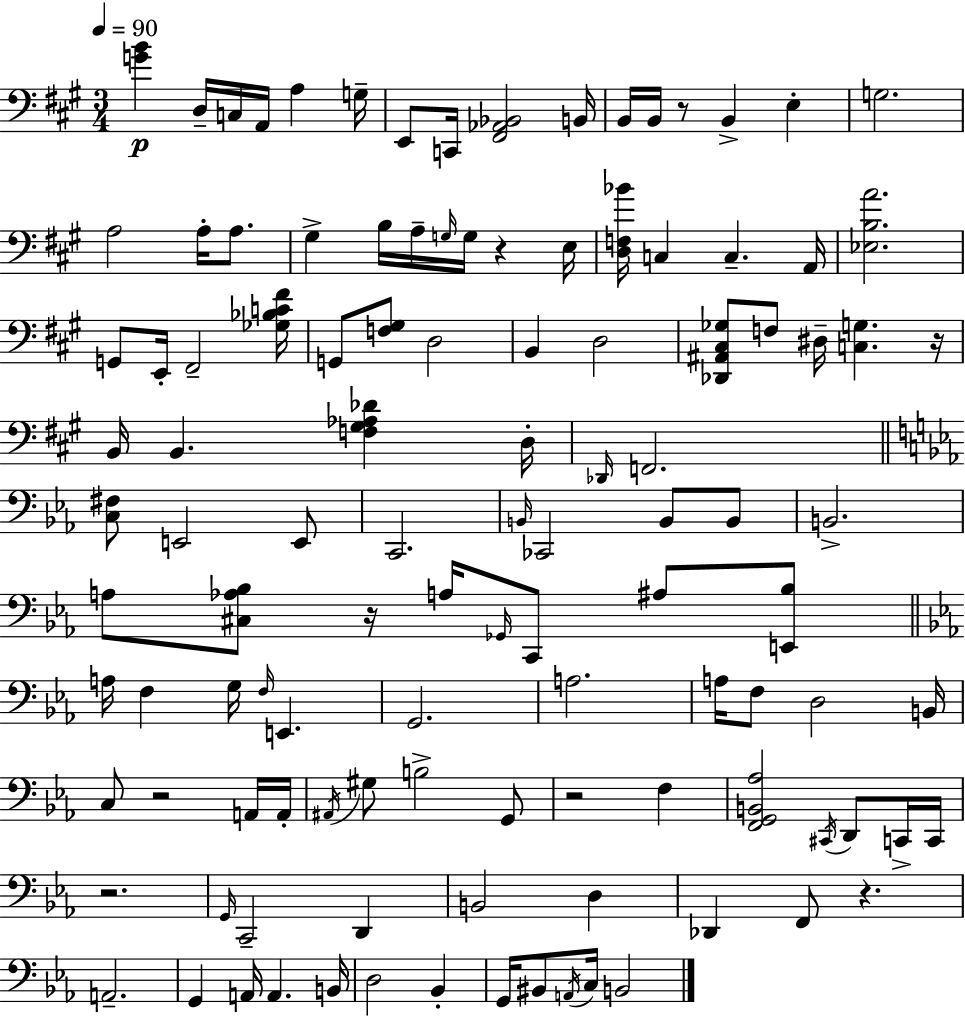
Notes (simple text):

[G4,B4]/q D3/s C3/s A2/s A3/q G3/s E2/e C2/s [F#2,Ab2,Bb2]/h B2/s B2/s B2/s R/e B2/q E3/q G3/h. A3/h A3/s A3/e. G#3/q B3/s A3/s {G3/s} G3/s R/q E3/s [D3,F3,Bb4]/s C3/q C3/q. A2/s [Eb3,B3,A4]/h. G2/e E2/s F#2/h [Gb3,Bb3,C4,F#4]/s G2/e [F3,G#3]/e D3/h B2/q D3/h [Db2,A#2,C#3,Gb3]/e F3/e D#3/s [C3,G3]/q. R/s B2/s B2/q. [F3,G#3,Ab3,Db4]/q D3/s {Db2/s} F2/h. [C3,F#3]/e E2/h E2/e C2/h. {B2/s} Cb2/h B2/e B2/e B2/h. A3/e [C#3,Ab3,Bb3]/e R/s A3/s {Gb2/s} C2/e A#3/e [E2,Bb3]/e A3/s F3/q G3/s {F3/s} E2/q. G2/h. A3/h. A3/s F3/e D3/h B2/s C3/e R/h A2/s A2/s {A#2/s} G#3/e B3/h G2/e R/h F3/q [F2,G2,B2,Ab3]/h {C#2/s} D2/e C2/s C2/s R/h. {G2/s} C2/h D2/q B2/h D3/q Db2/q F2/e R/q. A2/h. G2/q A2/s A2/q. B2/s D3/h Bb2/q G2/s B#2/e {A2/s} C3/s B2/h